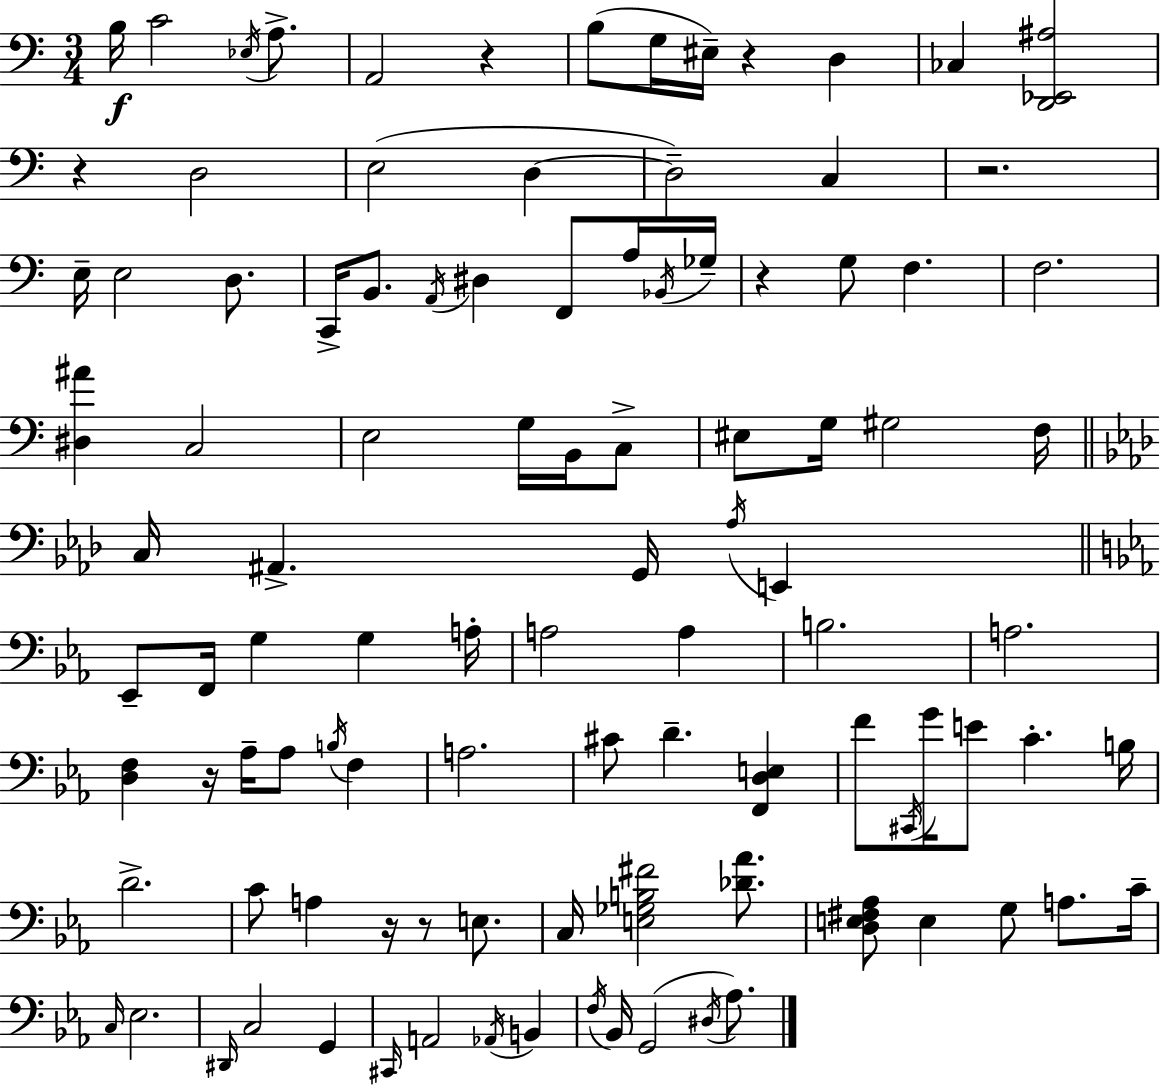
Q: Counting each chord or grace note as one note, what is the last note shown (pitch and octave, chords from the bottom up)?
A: Ab3